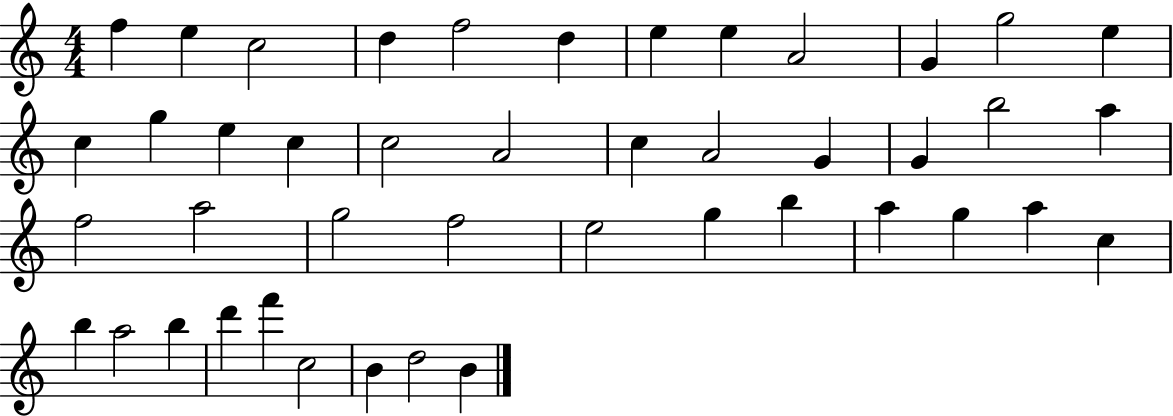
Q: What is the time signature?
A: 4/4